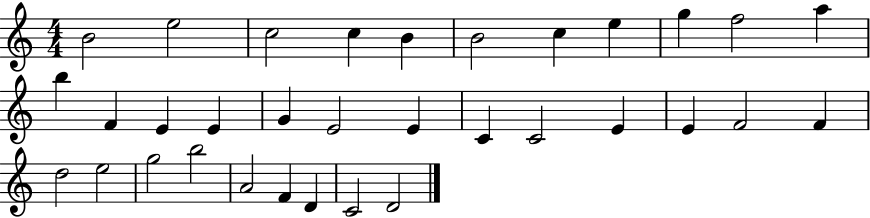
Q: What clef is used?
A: treble